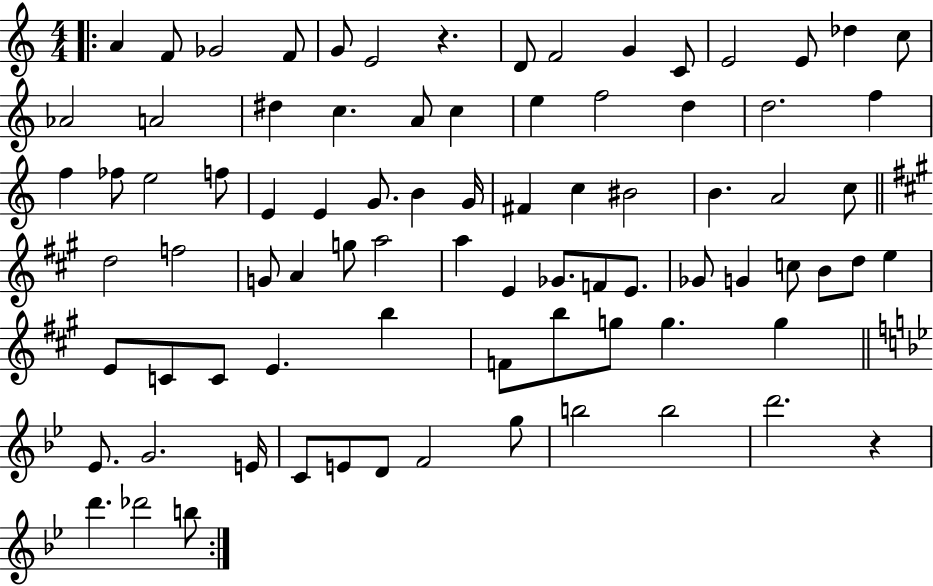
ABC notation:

X:1
T:
M:4/4
L:1/8
K:C
|: A2 F _G4 F | G E4 z3 | D F4 G2 C | E4 E _d2 c |
_A4 =A4 | ^d2 c3 A c2 | e2 f4 d2 | d6 f2 |
f2 _f e4 =f | E2 E2 G3/2 B2 G/2 | ^F2 c2 ^B4 | B3 A4 c ||
K:A
d4 =f4 | =G A2 =g a4 | a2 E2 _G3/2 =F E3/2 | _G =G2 =c B d e2 |
E =C =C E3 b2 | =F b =g =g3 =g2 ||
K:Gm
E3/2 G6 =E/2 | C =E D F4 g | =b4 =b4 | d'6 z2 |
d'3 _d'4 =b :|